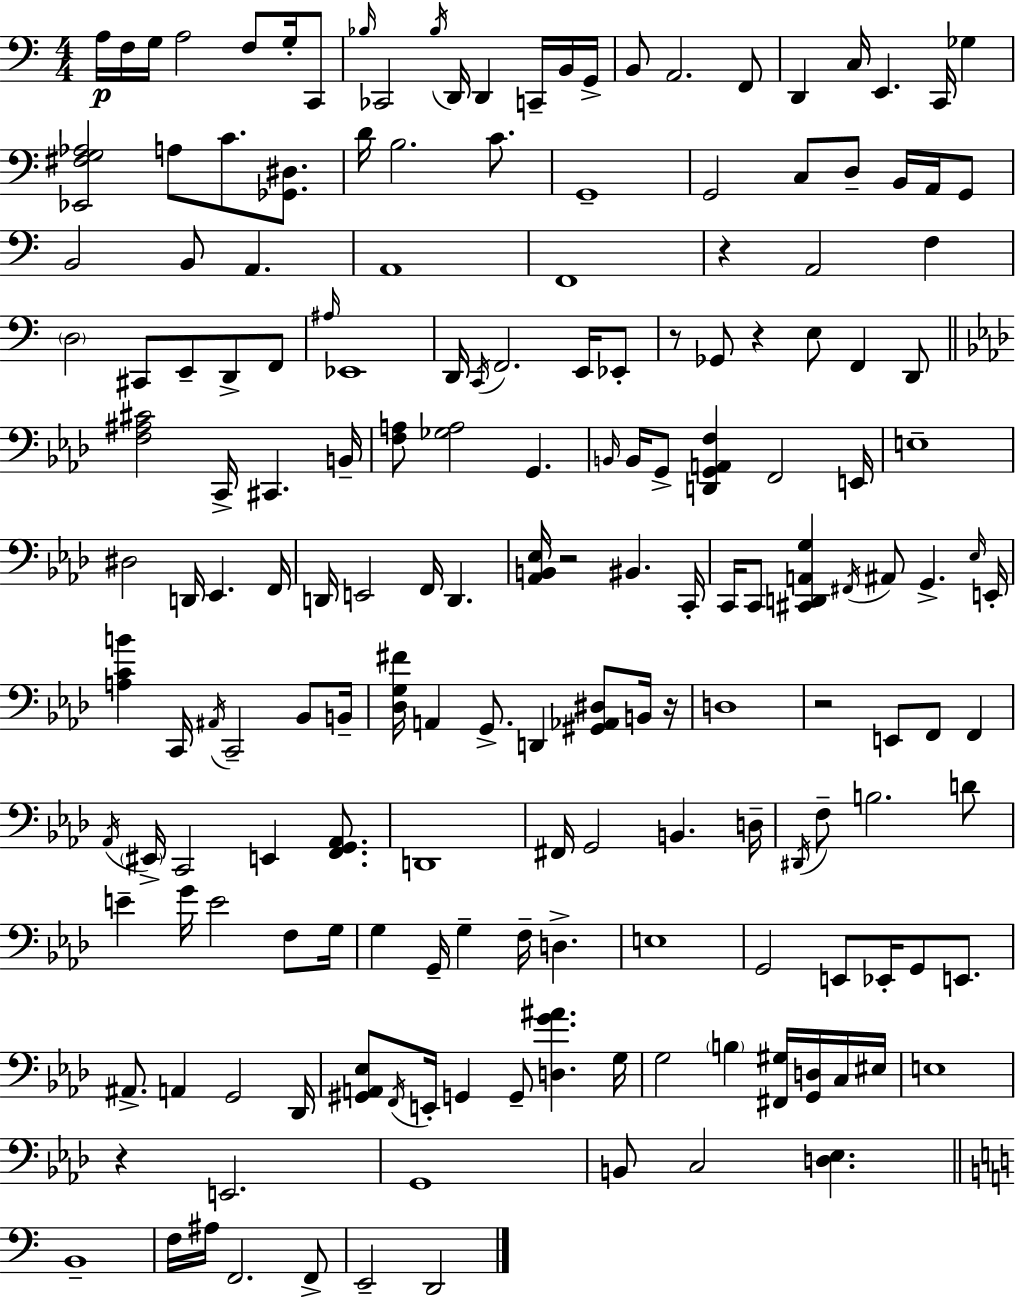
{
  \clef bass
  \numericTimeSignature
  \time 4/4
  \key c \major
  a16\p f16 g16 a2 f8 g16-. c,8 | \grace { bes16 } ces,2 \acciaccatura { bes16 } d,16 d,4 c,16-- b,16 g,16-> | b,8 a,2. f,8 | d,4 c16 e,4. c,16 ges4 | \break <ees, fis g aes>2 a8 c'8. <ges, dis>8. | d'16 b2. c'8. | g,1-- | g,2 c8 d8-- b,16 a,16 g,8 | \break b,2 b,8 a,4. | a,1 | f,1 | r4 a,2 f4 | \break \parenthesize d2 cis,8 e,8-- d,8-> f,8 | \grace { ais16 } ees,1 | d,16 \acciaccatura { c,16 } f,2. e,16 ees,8-. | r8 ges,8 r4 e8 f,4 d,8 | \break \bar "||" \break \key f \minor <f ais cis'>2 c,16-> cis,4. b,16-- | <f a>8 <ges a>2 g,4. | \grace { b,16 } b,16 g,8-> <d, g, a, f>4 f,2 e,16 | e1-- | \break dis2 d,16 ees,4. f,16 | d,16 e,2 f,16 d,4. | <aes, b, ees>16 r2 bis,4. c,16-. | c,16 c,8 <cis, d, a, g>4 \acciaccatura { fis,16 } ais,8 g,4.-> \grace { ees16 } e,16-. | \break <a c' b'>4 c,16 \acciaccatura { ais,16 } c,2-- bes,8 b,16-- | <des g fis'>16 a,4 g,8.-> d,4 <gis, aes, dis>8 b,16 r16 | d1 | r2 e,8 f,8 f,4 | \break \acciaccatura { aes,16 } \parenthesize eis,16-> c,2 e,4 <f, g, aes,>8. | d,1 | fis,16 g,2 b,4. d16-- | \acciaccatura { dis,16 } f8-- b2. d'8 | \break e'4-- g'16 e'2 f8 g16 | g4 g,16-- g4-- f16-- d4.-> | e1 | g,2 e,8 ees,16-. g,8 e,8. | \break ais,8.-> a,4 g,2 des,16 | <gis, a, ees>8 \acciaccatura { f,16 } e,16-. g,4 g,8-- <d g' ais'>4. g16 | g2 \parenthesize b4 <fis, gis>16 <g, d>16 c16 eis16 | e1 | \break r4 e,2. | g,1 | b,8 c2 <d ees>4. | \bar "||" \break \key c \major b,1-- | f16 ais16 f,2. f,8-> | e,2-- d,2 | \bar "|."
}